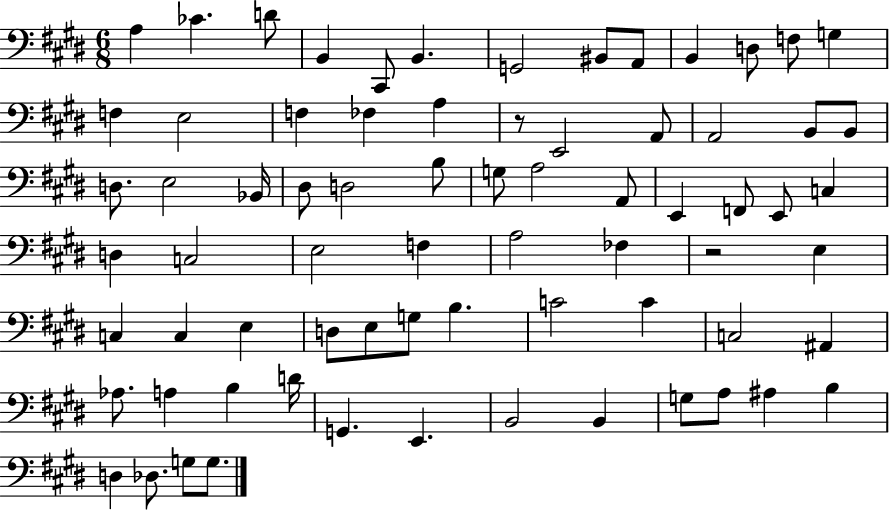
{
  \clef bass
  \numericTimeSignature
  \time 6/8
  \key e \major
  a4 ces'4. d'8 | b,4 cis,8 b,4. | g,2 bis,8 a,8 | b,4 d8 f8 g4 | \break f4 e2 | f4 fes4 a4 | r8 e,2 a,8 | a,2 b,8 b,8 | \break d8. e2 bes,16 | dis8 d2 b8 | g8 a2 a,8 | e,4 f,8 e,8 c4 | \break d4 c2 | e2 f4 | a2 fes4 | r2 e4 | \break c4 c4 e4 | d8 e8 g8 b4. | c'2 c'4 | c2 ais,4 | \break aes8. a4 b4 d'16 | g,4. e,4. | b,2 b,4 | g8 a8 ais4 b4 | \break d4 des8. g8 g8. | \bar "|."
}